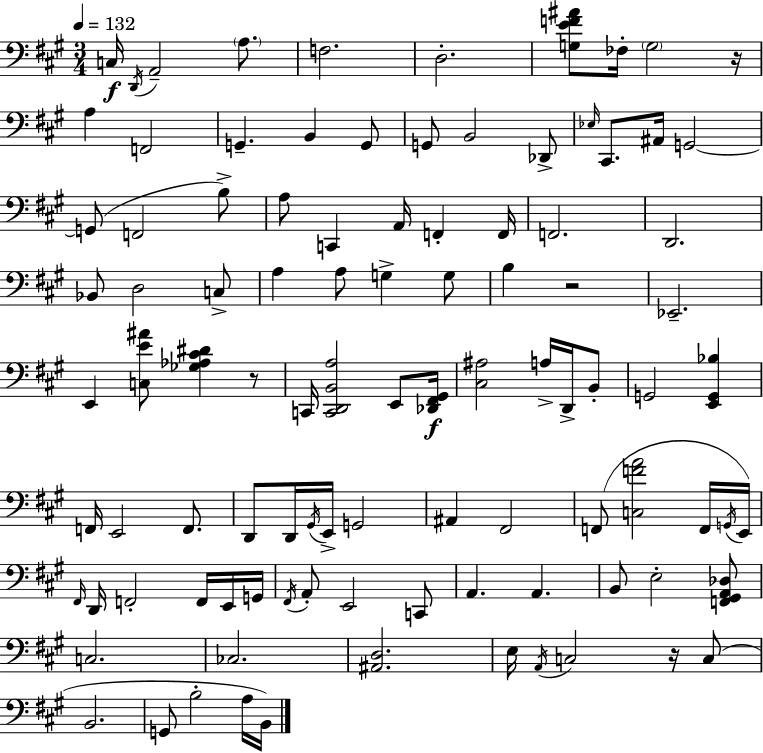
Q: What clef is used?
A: bass